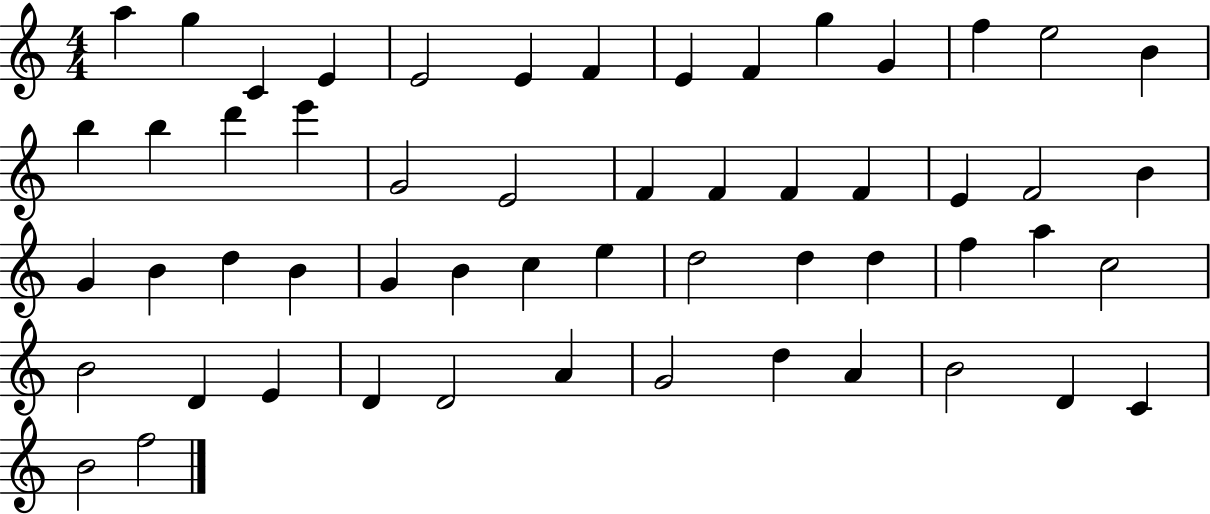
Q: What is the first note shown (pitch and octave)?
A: A5